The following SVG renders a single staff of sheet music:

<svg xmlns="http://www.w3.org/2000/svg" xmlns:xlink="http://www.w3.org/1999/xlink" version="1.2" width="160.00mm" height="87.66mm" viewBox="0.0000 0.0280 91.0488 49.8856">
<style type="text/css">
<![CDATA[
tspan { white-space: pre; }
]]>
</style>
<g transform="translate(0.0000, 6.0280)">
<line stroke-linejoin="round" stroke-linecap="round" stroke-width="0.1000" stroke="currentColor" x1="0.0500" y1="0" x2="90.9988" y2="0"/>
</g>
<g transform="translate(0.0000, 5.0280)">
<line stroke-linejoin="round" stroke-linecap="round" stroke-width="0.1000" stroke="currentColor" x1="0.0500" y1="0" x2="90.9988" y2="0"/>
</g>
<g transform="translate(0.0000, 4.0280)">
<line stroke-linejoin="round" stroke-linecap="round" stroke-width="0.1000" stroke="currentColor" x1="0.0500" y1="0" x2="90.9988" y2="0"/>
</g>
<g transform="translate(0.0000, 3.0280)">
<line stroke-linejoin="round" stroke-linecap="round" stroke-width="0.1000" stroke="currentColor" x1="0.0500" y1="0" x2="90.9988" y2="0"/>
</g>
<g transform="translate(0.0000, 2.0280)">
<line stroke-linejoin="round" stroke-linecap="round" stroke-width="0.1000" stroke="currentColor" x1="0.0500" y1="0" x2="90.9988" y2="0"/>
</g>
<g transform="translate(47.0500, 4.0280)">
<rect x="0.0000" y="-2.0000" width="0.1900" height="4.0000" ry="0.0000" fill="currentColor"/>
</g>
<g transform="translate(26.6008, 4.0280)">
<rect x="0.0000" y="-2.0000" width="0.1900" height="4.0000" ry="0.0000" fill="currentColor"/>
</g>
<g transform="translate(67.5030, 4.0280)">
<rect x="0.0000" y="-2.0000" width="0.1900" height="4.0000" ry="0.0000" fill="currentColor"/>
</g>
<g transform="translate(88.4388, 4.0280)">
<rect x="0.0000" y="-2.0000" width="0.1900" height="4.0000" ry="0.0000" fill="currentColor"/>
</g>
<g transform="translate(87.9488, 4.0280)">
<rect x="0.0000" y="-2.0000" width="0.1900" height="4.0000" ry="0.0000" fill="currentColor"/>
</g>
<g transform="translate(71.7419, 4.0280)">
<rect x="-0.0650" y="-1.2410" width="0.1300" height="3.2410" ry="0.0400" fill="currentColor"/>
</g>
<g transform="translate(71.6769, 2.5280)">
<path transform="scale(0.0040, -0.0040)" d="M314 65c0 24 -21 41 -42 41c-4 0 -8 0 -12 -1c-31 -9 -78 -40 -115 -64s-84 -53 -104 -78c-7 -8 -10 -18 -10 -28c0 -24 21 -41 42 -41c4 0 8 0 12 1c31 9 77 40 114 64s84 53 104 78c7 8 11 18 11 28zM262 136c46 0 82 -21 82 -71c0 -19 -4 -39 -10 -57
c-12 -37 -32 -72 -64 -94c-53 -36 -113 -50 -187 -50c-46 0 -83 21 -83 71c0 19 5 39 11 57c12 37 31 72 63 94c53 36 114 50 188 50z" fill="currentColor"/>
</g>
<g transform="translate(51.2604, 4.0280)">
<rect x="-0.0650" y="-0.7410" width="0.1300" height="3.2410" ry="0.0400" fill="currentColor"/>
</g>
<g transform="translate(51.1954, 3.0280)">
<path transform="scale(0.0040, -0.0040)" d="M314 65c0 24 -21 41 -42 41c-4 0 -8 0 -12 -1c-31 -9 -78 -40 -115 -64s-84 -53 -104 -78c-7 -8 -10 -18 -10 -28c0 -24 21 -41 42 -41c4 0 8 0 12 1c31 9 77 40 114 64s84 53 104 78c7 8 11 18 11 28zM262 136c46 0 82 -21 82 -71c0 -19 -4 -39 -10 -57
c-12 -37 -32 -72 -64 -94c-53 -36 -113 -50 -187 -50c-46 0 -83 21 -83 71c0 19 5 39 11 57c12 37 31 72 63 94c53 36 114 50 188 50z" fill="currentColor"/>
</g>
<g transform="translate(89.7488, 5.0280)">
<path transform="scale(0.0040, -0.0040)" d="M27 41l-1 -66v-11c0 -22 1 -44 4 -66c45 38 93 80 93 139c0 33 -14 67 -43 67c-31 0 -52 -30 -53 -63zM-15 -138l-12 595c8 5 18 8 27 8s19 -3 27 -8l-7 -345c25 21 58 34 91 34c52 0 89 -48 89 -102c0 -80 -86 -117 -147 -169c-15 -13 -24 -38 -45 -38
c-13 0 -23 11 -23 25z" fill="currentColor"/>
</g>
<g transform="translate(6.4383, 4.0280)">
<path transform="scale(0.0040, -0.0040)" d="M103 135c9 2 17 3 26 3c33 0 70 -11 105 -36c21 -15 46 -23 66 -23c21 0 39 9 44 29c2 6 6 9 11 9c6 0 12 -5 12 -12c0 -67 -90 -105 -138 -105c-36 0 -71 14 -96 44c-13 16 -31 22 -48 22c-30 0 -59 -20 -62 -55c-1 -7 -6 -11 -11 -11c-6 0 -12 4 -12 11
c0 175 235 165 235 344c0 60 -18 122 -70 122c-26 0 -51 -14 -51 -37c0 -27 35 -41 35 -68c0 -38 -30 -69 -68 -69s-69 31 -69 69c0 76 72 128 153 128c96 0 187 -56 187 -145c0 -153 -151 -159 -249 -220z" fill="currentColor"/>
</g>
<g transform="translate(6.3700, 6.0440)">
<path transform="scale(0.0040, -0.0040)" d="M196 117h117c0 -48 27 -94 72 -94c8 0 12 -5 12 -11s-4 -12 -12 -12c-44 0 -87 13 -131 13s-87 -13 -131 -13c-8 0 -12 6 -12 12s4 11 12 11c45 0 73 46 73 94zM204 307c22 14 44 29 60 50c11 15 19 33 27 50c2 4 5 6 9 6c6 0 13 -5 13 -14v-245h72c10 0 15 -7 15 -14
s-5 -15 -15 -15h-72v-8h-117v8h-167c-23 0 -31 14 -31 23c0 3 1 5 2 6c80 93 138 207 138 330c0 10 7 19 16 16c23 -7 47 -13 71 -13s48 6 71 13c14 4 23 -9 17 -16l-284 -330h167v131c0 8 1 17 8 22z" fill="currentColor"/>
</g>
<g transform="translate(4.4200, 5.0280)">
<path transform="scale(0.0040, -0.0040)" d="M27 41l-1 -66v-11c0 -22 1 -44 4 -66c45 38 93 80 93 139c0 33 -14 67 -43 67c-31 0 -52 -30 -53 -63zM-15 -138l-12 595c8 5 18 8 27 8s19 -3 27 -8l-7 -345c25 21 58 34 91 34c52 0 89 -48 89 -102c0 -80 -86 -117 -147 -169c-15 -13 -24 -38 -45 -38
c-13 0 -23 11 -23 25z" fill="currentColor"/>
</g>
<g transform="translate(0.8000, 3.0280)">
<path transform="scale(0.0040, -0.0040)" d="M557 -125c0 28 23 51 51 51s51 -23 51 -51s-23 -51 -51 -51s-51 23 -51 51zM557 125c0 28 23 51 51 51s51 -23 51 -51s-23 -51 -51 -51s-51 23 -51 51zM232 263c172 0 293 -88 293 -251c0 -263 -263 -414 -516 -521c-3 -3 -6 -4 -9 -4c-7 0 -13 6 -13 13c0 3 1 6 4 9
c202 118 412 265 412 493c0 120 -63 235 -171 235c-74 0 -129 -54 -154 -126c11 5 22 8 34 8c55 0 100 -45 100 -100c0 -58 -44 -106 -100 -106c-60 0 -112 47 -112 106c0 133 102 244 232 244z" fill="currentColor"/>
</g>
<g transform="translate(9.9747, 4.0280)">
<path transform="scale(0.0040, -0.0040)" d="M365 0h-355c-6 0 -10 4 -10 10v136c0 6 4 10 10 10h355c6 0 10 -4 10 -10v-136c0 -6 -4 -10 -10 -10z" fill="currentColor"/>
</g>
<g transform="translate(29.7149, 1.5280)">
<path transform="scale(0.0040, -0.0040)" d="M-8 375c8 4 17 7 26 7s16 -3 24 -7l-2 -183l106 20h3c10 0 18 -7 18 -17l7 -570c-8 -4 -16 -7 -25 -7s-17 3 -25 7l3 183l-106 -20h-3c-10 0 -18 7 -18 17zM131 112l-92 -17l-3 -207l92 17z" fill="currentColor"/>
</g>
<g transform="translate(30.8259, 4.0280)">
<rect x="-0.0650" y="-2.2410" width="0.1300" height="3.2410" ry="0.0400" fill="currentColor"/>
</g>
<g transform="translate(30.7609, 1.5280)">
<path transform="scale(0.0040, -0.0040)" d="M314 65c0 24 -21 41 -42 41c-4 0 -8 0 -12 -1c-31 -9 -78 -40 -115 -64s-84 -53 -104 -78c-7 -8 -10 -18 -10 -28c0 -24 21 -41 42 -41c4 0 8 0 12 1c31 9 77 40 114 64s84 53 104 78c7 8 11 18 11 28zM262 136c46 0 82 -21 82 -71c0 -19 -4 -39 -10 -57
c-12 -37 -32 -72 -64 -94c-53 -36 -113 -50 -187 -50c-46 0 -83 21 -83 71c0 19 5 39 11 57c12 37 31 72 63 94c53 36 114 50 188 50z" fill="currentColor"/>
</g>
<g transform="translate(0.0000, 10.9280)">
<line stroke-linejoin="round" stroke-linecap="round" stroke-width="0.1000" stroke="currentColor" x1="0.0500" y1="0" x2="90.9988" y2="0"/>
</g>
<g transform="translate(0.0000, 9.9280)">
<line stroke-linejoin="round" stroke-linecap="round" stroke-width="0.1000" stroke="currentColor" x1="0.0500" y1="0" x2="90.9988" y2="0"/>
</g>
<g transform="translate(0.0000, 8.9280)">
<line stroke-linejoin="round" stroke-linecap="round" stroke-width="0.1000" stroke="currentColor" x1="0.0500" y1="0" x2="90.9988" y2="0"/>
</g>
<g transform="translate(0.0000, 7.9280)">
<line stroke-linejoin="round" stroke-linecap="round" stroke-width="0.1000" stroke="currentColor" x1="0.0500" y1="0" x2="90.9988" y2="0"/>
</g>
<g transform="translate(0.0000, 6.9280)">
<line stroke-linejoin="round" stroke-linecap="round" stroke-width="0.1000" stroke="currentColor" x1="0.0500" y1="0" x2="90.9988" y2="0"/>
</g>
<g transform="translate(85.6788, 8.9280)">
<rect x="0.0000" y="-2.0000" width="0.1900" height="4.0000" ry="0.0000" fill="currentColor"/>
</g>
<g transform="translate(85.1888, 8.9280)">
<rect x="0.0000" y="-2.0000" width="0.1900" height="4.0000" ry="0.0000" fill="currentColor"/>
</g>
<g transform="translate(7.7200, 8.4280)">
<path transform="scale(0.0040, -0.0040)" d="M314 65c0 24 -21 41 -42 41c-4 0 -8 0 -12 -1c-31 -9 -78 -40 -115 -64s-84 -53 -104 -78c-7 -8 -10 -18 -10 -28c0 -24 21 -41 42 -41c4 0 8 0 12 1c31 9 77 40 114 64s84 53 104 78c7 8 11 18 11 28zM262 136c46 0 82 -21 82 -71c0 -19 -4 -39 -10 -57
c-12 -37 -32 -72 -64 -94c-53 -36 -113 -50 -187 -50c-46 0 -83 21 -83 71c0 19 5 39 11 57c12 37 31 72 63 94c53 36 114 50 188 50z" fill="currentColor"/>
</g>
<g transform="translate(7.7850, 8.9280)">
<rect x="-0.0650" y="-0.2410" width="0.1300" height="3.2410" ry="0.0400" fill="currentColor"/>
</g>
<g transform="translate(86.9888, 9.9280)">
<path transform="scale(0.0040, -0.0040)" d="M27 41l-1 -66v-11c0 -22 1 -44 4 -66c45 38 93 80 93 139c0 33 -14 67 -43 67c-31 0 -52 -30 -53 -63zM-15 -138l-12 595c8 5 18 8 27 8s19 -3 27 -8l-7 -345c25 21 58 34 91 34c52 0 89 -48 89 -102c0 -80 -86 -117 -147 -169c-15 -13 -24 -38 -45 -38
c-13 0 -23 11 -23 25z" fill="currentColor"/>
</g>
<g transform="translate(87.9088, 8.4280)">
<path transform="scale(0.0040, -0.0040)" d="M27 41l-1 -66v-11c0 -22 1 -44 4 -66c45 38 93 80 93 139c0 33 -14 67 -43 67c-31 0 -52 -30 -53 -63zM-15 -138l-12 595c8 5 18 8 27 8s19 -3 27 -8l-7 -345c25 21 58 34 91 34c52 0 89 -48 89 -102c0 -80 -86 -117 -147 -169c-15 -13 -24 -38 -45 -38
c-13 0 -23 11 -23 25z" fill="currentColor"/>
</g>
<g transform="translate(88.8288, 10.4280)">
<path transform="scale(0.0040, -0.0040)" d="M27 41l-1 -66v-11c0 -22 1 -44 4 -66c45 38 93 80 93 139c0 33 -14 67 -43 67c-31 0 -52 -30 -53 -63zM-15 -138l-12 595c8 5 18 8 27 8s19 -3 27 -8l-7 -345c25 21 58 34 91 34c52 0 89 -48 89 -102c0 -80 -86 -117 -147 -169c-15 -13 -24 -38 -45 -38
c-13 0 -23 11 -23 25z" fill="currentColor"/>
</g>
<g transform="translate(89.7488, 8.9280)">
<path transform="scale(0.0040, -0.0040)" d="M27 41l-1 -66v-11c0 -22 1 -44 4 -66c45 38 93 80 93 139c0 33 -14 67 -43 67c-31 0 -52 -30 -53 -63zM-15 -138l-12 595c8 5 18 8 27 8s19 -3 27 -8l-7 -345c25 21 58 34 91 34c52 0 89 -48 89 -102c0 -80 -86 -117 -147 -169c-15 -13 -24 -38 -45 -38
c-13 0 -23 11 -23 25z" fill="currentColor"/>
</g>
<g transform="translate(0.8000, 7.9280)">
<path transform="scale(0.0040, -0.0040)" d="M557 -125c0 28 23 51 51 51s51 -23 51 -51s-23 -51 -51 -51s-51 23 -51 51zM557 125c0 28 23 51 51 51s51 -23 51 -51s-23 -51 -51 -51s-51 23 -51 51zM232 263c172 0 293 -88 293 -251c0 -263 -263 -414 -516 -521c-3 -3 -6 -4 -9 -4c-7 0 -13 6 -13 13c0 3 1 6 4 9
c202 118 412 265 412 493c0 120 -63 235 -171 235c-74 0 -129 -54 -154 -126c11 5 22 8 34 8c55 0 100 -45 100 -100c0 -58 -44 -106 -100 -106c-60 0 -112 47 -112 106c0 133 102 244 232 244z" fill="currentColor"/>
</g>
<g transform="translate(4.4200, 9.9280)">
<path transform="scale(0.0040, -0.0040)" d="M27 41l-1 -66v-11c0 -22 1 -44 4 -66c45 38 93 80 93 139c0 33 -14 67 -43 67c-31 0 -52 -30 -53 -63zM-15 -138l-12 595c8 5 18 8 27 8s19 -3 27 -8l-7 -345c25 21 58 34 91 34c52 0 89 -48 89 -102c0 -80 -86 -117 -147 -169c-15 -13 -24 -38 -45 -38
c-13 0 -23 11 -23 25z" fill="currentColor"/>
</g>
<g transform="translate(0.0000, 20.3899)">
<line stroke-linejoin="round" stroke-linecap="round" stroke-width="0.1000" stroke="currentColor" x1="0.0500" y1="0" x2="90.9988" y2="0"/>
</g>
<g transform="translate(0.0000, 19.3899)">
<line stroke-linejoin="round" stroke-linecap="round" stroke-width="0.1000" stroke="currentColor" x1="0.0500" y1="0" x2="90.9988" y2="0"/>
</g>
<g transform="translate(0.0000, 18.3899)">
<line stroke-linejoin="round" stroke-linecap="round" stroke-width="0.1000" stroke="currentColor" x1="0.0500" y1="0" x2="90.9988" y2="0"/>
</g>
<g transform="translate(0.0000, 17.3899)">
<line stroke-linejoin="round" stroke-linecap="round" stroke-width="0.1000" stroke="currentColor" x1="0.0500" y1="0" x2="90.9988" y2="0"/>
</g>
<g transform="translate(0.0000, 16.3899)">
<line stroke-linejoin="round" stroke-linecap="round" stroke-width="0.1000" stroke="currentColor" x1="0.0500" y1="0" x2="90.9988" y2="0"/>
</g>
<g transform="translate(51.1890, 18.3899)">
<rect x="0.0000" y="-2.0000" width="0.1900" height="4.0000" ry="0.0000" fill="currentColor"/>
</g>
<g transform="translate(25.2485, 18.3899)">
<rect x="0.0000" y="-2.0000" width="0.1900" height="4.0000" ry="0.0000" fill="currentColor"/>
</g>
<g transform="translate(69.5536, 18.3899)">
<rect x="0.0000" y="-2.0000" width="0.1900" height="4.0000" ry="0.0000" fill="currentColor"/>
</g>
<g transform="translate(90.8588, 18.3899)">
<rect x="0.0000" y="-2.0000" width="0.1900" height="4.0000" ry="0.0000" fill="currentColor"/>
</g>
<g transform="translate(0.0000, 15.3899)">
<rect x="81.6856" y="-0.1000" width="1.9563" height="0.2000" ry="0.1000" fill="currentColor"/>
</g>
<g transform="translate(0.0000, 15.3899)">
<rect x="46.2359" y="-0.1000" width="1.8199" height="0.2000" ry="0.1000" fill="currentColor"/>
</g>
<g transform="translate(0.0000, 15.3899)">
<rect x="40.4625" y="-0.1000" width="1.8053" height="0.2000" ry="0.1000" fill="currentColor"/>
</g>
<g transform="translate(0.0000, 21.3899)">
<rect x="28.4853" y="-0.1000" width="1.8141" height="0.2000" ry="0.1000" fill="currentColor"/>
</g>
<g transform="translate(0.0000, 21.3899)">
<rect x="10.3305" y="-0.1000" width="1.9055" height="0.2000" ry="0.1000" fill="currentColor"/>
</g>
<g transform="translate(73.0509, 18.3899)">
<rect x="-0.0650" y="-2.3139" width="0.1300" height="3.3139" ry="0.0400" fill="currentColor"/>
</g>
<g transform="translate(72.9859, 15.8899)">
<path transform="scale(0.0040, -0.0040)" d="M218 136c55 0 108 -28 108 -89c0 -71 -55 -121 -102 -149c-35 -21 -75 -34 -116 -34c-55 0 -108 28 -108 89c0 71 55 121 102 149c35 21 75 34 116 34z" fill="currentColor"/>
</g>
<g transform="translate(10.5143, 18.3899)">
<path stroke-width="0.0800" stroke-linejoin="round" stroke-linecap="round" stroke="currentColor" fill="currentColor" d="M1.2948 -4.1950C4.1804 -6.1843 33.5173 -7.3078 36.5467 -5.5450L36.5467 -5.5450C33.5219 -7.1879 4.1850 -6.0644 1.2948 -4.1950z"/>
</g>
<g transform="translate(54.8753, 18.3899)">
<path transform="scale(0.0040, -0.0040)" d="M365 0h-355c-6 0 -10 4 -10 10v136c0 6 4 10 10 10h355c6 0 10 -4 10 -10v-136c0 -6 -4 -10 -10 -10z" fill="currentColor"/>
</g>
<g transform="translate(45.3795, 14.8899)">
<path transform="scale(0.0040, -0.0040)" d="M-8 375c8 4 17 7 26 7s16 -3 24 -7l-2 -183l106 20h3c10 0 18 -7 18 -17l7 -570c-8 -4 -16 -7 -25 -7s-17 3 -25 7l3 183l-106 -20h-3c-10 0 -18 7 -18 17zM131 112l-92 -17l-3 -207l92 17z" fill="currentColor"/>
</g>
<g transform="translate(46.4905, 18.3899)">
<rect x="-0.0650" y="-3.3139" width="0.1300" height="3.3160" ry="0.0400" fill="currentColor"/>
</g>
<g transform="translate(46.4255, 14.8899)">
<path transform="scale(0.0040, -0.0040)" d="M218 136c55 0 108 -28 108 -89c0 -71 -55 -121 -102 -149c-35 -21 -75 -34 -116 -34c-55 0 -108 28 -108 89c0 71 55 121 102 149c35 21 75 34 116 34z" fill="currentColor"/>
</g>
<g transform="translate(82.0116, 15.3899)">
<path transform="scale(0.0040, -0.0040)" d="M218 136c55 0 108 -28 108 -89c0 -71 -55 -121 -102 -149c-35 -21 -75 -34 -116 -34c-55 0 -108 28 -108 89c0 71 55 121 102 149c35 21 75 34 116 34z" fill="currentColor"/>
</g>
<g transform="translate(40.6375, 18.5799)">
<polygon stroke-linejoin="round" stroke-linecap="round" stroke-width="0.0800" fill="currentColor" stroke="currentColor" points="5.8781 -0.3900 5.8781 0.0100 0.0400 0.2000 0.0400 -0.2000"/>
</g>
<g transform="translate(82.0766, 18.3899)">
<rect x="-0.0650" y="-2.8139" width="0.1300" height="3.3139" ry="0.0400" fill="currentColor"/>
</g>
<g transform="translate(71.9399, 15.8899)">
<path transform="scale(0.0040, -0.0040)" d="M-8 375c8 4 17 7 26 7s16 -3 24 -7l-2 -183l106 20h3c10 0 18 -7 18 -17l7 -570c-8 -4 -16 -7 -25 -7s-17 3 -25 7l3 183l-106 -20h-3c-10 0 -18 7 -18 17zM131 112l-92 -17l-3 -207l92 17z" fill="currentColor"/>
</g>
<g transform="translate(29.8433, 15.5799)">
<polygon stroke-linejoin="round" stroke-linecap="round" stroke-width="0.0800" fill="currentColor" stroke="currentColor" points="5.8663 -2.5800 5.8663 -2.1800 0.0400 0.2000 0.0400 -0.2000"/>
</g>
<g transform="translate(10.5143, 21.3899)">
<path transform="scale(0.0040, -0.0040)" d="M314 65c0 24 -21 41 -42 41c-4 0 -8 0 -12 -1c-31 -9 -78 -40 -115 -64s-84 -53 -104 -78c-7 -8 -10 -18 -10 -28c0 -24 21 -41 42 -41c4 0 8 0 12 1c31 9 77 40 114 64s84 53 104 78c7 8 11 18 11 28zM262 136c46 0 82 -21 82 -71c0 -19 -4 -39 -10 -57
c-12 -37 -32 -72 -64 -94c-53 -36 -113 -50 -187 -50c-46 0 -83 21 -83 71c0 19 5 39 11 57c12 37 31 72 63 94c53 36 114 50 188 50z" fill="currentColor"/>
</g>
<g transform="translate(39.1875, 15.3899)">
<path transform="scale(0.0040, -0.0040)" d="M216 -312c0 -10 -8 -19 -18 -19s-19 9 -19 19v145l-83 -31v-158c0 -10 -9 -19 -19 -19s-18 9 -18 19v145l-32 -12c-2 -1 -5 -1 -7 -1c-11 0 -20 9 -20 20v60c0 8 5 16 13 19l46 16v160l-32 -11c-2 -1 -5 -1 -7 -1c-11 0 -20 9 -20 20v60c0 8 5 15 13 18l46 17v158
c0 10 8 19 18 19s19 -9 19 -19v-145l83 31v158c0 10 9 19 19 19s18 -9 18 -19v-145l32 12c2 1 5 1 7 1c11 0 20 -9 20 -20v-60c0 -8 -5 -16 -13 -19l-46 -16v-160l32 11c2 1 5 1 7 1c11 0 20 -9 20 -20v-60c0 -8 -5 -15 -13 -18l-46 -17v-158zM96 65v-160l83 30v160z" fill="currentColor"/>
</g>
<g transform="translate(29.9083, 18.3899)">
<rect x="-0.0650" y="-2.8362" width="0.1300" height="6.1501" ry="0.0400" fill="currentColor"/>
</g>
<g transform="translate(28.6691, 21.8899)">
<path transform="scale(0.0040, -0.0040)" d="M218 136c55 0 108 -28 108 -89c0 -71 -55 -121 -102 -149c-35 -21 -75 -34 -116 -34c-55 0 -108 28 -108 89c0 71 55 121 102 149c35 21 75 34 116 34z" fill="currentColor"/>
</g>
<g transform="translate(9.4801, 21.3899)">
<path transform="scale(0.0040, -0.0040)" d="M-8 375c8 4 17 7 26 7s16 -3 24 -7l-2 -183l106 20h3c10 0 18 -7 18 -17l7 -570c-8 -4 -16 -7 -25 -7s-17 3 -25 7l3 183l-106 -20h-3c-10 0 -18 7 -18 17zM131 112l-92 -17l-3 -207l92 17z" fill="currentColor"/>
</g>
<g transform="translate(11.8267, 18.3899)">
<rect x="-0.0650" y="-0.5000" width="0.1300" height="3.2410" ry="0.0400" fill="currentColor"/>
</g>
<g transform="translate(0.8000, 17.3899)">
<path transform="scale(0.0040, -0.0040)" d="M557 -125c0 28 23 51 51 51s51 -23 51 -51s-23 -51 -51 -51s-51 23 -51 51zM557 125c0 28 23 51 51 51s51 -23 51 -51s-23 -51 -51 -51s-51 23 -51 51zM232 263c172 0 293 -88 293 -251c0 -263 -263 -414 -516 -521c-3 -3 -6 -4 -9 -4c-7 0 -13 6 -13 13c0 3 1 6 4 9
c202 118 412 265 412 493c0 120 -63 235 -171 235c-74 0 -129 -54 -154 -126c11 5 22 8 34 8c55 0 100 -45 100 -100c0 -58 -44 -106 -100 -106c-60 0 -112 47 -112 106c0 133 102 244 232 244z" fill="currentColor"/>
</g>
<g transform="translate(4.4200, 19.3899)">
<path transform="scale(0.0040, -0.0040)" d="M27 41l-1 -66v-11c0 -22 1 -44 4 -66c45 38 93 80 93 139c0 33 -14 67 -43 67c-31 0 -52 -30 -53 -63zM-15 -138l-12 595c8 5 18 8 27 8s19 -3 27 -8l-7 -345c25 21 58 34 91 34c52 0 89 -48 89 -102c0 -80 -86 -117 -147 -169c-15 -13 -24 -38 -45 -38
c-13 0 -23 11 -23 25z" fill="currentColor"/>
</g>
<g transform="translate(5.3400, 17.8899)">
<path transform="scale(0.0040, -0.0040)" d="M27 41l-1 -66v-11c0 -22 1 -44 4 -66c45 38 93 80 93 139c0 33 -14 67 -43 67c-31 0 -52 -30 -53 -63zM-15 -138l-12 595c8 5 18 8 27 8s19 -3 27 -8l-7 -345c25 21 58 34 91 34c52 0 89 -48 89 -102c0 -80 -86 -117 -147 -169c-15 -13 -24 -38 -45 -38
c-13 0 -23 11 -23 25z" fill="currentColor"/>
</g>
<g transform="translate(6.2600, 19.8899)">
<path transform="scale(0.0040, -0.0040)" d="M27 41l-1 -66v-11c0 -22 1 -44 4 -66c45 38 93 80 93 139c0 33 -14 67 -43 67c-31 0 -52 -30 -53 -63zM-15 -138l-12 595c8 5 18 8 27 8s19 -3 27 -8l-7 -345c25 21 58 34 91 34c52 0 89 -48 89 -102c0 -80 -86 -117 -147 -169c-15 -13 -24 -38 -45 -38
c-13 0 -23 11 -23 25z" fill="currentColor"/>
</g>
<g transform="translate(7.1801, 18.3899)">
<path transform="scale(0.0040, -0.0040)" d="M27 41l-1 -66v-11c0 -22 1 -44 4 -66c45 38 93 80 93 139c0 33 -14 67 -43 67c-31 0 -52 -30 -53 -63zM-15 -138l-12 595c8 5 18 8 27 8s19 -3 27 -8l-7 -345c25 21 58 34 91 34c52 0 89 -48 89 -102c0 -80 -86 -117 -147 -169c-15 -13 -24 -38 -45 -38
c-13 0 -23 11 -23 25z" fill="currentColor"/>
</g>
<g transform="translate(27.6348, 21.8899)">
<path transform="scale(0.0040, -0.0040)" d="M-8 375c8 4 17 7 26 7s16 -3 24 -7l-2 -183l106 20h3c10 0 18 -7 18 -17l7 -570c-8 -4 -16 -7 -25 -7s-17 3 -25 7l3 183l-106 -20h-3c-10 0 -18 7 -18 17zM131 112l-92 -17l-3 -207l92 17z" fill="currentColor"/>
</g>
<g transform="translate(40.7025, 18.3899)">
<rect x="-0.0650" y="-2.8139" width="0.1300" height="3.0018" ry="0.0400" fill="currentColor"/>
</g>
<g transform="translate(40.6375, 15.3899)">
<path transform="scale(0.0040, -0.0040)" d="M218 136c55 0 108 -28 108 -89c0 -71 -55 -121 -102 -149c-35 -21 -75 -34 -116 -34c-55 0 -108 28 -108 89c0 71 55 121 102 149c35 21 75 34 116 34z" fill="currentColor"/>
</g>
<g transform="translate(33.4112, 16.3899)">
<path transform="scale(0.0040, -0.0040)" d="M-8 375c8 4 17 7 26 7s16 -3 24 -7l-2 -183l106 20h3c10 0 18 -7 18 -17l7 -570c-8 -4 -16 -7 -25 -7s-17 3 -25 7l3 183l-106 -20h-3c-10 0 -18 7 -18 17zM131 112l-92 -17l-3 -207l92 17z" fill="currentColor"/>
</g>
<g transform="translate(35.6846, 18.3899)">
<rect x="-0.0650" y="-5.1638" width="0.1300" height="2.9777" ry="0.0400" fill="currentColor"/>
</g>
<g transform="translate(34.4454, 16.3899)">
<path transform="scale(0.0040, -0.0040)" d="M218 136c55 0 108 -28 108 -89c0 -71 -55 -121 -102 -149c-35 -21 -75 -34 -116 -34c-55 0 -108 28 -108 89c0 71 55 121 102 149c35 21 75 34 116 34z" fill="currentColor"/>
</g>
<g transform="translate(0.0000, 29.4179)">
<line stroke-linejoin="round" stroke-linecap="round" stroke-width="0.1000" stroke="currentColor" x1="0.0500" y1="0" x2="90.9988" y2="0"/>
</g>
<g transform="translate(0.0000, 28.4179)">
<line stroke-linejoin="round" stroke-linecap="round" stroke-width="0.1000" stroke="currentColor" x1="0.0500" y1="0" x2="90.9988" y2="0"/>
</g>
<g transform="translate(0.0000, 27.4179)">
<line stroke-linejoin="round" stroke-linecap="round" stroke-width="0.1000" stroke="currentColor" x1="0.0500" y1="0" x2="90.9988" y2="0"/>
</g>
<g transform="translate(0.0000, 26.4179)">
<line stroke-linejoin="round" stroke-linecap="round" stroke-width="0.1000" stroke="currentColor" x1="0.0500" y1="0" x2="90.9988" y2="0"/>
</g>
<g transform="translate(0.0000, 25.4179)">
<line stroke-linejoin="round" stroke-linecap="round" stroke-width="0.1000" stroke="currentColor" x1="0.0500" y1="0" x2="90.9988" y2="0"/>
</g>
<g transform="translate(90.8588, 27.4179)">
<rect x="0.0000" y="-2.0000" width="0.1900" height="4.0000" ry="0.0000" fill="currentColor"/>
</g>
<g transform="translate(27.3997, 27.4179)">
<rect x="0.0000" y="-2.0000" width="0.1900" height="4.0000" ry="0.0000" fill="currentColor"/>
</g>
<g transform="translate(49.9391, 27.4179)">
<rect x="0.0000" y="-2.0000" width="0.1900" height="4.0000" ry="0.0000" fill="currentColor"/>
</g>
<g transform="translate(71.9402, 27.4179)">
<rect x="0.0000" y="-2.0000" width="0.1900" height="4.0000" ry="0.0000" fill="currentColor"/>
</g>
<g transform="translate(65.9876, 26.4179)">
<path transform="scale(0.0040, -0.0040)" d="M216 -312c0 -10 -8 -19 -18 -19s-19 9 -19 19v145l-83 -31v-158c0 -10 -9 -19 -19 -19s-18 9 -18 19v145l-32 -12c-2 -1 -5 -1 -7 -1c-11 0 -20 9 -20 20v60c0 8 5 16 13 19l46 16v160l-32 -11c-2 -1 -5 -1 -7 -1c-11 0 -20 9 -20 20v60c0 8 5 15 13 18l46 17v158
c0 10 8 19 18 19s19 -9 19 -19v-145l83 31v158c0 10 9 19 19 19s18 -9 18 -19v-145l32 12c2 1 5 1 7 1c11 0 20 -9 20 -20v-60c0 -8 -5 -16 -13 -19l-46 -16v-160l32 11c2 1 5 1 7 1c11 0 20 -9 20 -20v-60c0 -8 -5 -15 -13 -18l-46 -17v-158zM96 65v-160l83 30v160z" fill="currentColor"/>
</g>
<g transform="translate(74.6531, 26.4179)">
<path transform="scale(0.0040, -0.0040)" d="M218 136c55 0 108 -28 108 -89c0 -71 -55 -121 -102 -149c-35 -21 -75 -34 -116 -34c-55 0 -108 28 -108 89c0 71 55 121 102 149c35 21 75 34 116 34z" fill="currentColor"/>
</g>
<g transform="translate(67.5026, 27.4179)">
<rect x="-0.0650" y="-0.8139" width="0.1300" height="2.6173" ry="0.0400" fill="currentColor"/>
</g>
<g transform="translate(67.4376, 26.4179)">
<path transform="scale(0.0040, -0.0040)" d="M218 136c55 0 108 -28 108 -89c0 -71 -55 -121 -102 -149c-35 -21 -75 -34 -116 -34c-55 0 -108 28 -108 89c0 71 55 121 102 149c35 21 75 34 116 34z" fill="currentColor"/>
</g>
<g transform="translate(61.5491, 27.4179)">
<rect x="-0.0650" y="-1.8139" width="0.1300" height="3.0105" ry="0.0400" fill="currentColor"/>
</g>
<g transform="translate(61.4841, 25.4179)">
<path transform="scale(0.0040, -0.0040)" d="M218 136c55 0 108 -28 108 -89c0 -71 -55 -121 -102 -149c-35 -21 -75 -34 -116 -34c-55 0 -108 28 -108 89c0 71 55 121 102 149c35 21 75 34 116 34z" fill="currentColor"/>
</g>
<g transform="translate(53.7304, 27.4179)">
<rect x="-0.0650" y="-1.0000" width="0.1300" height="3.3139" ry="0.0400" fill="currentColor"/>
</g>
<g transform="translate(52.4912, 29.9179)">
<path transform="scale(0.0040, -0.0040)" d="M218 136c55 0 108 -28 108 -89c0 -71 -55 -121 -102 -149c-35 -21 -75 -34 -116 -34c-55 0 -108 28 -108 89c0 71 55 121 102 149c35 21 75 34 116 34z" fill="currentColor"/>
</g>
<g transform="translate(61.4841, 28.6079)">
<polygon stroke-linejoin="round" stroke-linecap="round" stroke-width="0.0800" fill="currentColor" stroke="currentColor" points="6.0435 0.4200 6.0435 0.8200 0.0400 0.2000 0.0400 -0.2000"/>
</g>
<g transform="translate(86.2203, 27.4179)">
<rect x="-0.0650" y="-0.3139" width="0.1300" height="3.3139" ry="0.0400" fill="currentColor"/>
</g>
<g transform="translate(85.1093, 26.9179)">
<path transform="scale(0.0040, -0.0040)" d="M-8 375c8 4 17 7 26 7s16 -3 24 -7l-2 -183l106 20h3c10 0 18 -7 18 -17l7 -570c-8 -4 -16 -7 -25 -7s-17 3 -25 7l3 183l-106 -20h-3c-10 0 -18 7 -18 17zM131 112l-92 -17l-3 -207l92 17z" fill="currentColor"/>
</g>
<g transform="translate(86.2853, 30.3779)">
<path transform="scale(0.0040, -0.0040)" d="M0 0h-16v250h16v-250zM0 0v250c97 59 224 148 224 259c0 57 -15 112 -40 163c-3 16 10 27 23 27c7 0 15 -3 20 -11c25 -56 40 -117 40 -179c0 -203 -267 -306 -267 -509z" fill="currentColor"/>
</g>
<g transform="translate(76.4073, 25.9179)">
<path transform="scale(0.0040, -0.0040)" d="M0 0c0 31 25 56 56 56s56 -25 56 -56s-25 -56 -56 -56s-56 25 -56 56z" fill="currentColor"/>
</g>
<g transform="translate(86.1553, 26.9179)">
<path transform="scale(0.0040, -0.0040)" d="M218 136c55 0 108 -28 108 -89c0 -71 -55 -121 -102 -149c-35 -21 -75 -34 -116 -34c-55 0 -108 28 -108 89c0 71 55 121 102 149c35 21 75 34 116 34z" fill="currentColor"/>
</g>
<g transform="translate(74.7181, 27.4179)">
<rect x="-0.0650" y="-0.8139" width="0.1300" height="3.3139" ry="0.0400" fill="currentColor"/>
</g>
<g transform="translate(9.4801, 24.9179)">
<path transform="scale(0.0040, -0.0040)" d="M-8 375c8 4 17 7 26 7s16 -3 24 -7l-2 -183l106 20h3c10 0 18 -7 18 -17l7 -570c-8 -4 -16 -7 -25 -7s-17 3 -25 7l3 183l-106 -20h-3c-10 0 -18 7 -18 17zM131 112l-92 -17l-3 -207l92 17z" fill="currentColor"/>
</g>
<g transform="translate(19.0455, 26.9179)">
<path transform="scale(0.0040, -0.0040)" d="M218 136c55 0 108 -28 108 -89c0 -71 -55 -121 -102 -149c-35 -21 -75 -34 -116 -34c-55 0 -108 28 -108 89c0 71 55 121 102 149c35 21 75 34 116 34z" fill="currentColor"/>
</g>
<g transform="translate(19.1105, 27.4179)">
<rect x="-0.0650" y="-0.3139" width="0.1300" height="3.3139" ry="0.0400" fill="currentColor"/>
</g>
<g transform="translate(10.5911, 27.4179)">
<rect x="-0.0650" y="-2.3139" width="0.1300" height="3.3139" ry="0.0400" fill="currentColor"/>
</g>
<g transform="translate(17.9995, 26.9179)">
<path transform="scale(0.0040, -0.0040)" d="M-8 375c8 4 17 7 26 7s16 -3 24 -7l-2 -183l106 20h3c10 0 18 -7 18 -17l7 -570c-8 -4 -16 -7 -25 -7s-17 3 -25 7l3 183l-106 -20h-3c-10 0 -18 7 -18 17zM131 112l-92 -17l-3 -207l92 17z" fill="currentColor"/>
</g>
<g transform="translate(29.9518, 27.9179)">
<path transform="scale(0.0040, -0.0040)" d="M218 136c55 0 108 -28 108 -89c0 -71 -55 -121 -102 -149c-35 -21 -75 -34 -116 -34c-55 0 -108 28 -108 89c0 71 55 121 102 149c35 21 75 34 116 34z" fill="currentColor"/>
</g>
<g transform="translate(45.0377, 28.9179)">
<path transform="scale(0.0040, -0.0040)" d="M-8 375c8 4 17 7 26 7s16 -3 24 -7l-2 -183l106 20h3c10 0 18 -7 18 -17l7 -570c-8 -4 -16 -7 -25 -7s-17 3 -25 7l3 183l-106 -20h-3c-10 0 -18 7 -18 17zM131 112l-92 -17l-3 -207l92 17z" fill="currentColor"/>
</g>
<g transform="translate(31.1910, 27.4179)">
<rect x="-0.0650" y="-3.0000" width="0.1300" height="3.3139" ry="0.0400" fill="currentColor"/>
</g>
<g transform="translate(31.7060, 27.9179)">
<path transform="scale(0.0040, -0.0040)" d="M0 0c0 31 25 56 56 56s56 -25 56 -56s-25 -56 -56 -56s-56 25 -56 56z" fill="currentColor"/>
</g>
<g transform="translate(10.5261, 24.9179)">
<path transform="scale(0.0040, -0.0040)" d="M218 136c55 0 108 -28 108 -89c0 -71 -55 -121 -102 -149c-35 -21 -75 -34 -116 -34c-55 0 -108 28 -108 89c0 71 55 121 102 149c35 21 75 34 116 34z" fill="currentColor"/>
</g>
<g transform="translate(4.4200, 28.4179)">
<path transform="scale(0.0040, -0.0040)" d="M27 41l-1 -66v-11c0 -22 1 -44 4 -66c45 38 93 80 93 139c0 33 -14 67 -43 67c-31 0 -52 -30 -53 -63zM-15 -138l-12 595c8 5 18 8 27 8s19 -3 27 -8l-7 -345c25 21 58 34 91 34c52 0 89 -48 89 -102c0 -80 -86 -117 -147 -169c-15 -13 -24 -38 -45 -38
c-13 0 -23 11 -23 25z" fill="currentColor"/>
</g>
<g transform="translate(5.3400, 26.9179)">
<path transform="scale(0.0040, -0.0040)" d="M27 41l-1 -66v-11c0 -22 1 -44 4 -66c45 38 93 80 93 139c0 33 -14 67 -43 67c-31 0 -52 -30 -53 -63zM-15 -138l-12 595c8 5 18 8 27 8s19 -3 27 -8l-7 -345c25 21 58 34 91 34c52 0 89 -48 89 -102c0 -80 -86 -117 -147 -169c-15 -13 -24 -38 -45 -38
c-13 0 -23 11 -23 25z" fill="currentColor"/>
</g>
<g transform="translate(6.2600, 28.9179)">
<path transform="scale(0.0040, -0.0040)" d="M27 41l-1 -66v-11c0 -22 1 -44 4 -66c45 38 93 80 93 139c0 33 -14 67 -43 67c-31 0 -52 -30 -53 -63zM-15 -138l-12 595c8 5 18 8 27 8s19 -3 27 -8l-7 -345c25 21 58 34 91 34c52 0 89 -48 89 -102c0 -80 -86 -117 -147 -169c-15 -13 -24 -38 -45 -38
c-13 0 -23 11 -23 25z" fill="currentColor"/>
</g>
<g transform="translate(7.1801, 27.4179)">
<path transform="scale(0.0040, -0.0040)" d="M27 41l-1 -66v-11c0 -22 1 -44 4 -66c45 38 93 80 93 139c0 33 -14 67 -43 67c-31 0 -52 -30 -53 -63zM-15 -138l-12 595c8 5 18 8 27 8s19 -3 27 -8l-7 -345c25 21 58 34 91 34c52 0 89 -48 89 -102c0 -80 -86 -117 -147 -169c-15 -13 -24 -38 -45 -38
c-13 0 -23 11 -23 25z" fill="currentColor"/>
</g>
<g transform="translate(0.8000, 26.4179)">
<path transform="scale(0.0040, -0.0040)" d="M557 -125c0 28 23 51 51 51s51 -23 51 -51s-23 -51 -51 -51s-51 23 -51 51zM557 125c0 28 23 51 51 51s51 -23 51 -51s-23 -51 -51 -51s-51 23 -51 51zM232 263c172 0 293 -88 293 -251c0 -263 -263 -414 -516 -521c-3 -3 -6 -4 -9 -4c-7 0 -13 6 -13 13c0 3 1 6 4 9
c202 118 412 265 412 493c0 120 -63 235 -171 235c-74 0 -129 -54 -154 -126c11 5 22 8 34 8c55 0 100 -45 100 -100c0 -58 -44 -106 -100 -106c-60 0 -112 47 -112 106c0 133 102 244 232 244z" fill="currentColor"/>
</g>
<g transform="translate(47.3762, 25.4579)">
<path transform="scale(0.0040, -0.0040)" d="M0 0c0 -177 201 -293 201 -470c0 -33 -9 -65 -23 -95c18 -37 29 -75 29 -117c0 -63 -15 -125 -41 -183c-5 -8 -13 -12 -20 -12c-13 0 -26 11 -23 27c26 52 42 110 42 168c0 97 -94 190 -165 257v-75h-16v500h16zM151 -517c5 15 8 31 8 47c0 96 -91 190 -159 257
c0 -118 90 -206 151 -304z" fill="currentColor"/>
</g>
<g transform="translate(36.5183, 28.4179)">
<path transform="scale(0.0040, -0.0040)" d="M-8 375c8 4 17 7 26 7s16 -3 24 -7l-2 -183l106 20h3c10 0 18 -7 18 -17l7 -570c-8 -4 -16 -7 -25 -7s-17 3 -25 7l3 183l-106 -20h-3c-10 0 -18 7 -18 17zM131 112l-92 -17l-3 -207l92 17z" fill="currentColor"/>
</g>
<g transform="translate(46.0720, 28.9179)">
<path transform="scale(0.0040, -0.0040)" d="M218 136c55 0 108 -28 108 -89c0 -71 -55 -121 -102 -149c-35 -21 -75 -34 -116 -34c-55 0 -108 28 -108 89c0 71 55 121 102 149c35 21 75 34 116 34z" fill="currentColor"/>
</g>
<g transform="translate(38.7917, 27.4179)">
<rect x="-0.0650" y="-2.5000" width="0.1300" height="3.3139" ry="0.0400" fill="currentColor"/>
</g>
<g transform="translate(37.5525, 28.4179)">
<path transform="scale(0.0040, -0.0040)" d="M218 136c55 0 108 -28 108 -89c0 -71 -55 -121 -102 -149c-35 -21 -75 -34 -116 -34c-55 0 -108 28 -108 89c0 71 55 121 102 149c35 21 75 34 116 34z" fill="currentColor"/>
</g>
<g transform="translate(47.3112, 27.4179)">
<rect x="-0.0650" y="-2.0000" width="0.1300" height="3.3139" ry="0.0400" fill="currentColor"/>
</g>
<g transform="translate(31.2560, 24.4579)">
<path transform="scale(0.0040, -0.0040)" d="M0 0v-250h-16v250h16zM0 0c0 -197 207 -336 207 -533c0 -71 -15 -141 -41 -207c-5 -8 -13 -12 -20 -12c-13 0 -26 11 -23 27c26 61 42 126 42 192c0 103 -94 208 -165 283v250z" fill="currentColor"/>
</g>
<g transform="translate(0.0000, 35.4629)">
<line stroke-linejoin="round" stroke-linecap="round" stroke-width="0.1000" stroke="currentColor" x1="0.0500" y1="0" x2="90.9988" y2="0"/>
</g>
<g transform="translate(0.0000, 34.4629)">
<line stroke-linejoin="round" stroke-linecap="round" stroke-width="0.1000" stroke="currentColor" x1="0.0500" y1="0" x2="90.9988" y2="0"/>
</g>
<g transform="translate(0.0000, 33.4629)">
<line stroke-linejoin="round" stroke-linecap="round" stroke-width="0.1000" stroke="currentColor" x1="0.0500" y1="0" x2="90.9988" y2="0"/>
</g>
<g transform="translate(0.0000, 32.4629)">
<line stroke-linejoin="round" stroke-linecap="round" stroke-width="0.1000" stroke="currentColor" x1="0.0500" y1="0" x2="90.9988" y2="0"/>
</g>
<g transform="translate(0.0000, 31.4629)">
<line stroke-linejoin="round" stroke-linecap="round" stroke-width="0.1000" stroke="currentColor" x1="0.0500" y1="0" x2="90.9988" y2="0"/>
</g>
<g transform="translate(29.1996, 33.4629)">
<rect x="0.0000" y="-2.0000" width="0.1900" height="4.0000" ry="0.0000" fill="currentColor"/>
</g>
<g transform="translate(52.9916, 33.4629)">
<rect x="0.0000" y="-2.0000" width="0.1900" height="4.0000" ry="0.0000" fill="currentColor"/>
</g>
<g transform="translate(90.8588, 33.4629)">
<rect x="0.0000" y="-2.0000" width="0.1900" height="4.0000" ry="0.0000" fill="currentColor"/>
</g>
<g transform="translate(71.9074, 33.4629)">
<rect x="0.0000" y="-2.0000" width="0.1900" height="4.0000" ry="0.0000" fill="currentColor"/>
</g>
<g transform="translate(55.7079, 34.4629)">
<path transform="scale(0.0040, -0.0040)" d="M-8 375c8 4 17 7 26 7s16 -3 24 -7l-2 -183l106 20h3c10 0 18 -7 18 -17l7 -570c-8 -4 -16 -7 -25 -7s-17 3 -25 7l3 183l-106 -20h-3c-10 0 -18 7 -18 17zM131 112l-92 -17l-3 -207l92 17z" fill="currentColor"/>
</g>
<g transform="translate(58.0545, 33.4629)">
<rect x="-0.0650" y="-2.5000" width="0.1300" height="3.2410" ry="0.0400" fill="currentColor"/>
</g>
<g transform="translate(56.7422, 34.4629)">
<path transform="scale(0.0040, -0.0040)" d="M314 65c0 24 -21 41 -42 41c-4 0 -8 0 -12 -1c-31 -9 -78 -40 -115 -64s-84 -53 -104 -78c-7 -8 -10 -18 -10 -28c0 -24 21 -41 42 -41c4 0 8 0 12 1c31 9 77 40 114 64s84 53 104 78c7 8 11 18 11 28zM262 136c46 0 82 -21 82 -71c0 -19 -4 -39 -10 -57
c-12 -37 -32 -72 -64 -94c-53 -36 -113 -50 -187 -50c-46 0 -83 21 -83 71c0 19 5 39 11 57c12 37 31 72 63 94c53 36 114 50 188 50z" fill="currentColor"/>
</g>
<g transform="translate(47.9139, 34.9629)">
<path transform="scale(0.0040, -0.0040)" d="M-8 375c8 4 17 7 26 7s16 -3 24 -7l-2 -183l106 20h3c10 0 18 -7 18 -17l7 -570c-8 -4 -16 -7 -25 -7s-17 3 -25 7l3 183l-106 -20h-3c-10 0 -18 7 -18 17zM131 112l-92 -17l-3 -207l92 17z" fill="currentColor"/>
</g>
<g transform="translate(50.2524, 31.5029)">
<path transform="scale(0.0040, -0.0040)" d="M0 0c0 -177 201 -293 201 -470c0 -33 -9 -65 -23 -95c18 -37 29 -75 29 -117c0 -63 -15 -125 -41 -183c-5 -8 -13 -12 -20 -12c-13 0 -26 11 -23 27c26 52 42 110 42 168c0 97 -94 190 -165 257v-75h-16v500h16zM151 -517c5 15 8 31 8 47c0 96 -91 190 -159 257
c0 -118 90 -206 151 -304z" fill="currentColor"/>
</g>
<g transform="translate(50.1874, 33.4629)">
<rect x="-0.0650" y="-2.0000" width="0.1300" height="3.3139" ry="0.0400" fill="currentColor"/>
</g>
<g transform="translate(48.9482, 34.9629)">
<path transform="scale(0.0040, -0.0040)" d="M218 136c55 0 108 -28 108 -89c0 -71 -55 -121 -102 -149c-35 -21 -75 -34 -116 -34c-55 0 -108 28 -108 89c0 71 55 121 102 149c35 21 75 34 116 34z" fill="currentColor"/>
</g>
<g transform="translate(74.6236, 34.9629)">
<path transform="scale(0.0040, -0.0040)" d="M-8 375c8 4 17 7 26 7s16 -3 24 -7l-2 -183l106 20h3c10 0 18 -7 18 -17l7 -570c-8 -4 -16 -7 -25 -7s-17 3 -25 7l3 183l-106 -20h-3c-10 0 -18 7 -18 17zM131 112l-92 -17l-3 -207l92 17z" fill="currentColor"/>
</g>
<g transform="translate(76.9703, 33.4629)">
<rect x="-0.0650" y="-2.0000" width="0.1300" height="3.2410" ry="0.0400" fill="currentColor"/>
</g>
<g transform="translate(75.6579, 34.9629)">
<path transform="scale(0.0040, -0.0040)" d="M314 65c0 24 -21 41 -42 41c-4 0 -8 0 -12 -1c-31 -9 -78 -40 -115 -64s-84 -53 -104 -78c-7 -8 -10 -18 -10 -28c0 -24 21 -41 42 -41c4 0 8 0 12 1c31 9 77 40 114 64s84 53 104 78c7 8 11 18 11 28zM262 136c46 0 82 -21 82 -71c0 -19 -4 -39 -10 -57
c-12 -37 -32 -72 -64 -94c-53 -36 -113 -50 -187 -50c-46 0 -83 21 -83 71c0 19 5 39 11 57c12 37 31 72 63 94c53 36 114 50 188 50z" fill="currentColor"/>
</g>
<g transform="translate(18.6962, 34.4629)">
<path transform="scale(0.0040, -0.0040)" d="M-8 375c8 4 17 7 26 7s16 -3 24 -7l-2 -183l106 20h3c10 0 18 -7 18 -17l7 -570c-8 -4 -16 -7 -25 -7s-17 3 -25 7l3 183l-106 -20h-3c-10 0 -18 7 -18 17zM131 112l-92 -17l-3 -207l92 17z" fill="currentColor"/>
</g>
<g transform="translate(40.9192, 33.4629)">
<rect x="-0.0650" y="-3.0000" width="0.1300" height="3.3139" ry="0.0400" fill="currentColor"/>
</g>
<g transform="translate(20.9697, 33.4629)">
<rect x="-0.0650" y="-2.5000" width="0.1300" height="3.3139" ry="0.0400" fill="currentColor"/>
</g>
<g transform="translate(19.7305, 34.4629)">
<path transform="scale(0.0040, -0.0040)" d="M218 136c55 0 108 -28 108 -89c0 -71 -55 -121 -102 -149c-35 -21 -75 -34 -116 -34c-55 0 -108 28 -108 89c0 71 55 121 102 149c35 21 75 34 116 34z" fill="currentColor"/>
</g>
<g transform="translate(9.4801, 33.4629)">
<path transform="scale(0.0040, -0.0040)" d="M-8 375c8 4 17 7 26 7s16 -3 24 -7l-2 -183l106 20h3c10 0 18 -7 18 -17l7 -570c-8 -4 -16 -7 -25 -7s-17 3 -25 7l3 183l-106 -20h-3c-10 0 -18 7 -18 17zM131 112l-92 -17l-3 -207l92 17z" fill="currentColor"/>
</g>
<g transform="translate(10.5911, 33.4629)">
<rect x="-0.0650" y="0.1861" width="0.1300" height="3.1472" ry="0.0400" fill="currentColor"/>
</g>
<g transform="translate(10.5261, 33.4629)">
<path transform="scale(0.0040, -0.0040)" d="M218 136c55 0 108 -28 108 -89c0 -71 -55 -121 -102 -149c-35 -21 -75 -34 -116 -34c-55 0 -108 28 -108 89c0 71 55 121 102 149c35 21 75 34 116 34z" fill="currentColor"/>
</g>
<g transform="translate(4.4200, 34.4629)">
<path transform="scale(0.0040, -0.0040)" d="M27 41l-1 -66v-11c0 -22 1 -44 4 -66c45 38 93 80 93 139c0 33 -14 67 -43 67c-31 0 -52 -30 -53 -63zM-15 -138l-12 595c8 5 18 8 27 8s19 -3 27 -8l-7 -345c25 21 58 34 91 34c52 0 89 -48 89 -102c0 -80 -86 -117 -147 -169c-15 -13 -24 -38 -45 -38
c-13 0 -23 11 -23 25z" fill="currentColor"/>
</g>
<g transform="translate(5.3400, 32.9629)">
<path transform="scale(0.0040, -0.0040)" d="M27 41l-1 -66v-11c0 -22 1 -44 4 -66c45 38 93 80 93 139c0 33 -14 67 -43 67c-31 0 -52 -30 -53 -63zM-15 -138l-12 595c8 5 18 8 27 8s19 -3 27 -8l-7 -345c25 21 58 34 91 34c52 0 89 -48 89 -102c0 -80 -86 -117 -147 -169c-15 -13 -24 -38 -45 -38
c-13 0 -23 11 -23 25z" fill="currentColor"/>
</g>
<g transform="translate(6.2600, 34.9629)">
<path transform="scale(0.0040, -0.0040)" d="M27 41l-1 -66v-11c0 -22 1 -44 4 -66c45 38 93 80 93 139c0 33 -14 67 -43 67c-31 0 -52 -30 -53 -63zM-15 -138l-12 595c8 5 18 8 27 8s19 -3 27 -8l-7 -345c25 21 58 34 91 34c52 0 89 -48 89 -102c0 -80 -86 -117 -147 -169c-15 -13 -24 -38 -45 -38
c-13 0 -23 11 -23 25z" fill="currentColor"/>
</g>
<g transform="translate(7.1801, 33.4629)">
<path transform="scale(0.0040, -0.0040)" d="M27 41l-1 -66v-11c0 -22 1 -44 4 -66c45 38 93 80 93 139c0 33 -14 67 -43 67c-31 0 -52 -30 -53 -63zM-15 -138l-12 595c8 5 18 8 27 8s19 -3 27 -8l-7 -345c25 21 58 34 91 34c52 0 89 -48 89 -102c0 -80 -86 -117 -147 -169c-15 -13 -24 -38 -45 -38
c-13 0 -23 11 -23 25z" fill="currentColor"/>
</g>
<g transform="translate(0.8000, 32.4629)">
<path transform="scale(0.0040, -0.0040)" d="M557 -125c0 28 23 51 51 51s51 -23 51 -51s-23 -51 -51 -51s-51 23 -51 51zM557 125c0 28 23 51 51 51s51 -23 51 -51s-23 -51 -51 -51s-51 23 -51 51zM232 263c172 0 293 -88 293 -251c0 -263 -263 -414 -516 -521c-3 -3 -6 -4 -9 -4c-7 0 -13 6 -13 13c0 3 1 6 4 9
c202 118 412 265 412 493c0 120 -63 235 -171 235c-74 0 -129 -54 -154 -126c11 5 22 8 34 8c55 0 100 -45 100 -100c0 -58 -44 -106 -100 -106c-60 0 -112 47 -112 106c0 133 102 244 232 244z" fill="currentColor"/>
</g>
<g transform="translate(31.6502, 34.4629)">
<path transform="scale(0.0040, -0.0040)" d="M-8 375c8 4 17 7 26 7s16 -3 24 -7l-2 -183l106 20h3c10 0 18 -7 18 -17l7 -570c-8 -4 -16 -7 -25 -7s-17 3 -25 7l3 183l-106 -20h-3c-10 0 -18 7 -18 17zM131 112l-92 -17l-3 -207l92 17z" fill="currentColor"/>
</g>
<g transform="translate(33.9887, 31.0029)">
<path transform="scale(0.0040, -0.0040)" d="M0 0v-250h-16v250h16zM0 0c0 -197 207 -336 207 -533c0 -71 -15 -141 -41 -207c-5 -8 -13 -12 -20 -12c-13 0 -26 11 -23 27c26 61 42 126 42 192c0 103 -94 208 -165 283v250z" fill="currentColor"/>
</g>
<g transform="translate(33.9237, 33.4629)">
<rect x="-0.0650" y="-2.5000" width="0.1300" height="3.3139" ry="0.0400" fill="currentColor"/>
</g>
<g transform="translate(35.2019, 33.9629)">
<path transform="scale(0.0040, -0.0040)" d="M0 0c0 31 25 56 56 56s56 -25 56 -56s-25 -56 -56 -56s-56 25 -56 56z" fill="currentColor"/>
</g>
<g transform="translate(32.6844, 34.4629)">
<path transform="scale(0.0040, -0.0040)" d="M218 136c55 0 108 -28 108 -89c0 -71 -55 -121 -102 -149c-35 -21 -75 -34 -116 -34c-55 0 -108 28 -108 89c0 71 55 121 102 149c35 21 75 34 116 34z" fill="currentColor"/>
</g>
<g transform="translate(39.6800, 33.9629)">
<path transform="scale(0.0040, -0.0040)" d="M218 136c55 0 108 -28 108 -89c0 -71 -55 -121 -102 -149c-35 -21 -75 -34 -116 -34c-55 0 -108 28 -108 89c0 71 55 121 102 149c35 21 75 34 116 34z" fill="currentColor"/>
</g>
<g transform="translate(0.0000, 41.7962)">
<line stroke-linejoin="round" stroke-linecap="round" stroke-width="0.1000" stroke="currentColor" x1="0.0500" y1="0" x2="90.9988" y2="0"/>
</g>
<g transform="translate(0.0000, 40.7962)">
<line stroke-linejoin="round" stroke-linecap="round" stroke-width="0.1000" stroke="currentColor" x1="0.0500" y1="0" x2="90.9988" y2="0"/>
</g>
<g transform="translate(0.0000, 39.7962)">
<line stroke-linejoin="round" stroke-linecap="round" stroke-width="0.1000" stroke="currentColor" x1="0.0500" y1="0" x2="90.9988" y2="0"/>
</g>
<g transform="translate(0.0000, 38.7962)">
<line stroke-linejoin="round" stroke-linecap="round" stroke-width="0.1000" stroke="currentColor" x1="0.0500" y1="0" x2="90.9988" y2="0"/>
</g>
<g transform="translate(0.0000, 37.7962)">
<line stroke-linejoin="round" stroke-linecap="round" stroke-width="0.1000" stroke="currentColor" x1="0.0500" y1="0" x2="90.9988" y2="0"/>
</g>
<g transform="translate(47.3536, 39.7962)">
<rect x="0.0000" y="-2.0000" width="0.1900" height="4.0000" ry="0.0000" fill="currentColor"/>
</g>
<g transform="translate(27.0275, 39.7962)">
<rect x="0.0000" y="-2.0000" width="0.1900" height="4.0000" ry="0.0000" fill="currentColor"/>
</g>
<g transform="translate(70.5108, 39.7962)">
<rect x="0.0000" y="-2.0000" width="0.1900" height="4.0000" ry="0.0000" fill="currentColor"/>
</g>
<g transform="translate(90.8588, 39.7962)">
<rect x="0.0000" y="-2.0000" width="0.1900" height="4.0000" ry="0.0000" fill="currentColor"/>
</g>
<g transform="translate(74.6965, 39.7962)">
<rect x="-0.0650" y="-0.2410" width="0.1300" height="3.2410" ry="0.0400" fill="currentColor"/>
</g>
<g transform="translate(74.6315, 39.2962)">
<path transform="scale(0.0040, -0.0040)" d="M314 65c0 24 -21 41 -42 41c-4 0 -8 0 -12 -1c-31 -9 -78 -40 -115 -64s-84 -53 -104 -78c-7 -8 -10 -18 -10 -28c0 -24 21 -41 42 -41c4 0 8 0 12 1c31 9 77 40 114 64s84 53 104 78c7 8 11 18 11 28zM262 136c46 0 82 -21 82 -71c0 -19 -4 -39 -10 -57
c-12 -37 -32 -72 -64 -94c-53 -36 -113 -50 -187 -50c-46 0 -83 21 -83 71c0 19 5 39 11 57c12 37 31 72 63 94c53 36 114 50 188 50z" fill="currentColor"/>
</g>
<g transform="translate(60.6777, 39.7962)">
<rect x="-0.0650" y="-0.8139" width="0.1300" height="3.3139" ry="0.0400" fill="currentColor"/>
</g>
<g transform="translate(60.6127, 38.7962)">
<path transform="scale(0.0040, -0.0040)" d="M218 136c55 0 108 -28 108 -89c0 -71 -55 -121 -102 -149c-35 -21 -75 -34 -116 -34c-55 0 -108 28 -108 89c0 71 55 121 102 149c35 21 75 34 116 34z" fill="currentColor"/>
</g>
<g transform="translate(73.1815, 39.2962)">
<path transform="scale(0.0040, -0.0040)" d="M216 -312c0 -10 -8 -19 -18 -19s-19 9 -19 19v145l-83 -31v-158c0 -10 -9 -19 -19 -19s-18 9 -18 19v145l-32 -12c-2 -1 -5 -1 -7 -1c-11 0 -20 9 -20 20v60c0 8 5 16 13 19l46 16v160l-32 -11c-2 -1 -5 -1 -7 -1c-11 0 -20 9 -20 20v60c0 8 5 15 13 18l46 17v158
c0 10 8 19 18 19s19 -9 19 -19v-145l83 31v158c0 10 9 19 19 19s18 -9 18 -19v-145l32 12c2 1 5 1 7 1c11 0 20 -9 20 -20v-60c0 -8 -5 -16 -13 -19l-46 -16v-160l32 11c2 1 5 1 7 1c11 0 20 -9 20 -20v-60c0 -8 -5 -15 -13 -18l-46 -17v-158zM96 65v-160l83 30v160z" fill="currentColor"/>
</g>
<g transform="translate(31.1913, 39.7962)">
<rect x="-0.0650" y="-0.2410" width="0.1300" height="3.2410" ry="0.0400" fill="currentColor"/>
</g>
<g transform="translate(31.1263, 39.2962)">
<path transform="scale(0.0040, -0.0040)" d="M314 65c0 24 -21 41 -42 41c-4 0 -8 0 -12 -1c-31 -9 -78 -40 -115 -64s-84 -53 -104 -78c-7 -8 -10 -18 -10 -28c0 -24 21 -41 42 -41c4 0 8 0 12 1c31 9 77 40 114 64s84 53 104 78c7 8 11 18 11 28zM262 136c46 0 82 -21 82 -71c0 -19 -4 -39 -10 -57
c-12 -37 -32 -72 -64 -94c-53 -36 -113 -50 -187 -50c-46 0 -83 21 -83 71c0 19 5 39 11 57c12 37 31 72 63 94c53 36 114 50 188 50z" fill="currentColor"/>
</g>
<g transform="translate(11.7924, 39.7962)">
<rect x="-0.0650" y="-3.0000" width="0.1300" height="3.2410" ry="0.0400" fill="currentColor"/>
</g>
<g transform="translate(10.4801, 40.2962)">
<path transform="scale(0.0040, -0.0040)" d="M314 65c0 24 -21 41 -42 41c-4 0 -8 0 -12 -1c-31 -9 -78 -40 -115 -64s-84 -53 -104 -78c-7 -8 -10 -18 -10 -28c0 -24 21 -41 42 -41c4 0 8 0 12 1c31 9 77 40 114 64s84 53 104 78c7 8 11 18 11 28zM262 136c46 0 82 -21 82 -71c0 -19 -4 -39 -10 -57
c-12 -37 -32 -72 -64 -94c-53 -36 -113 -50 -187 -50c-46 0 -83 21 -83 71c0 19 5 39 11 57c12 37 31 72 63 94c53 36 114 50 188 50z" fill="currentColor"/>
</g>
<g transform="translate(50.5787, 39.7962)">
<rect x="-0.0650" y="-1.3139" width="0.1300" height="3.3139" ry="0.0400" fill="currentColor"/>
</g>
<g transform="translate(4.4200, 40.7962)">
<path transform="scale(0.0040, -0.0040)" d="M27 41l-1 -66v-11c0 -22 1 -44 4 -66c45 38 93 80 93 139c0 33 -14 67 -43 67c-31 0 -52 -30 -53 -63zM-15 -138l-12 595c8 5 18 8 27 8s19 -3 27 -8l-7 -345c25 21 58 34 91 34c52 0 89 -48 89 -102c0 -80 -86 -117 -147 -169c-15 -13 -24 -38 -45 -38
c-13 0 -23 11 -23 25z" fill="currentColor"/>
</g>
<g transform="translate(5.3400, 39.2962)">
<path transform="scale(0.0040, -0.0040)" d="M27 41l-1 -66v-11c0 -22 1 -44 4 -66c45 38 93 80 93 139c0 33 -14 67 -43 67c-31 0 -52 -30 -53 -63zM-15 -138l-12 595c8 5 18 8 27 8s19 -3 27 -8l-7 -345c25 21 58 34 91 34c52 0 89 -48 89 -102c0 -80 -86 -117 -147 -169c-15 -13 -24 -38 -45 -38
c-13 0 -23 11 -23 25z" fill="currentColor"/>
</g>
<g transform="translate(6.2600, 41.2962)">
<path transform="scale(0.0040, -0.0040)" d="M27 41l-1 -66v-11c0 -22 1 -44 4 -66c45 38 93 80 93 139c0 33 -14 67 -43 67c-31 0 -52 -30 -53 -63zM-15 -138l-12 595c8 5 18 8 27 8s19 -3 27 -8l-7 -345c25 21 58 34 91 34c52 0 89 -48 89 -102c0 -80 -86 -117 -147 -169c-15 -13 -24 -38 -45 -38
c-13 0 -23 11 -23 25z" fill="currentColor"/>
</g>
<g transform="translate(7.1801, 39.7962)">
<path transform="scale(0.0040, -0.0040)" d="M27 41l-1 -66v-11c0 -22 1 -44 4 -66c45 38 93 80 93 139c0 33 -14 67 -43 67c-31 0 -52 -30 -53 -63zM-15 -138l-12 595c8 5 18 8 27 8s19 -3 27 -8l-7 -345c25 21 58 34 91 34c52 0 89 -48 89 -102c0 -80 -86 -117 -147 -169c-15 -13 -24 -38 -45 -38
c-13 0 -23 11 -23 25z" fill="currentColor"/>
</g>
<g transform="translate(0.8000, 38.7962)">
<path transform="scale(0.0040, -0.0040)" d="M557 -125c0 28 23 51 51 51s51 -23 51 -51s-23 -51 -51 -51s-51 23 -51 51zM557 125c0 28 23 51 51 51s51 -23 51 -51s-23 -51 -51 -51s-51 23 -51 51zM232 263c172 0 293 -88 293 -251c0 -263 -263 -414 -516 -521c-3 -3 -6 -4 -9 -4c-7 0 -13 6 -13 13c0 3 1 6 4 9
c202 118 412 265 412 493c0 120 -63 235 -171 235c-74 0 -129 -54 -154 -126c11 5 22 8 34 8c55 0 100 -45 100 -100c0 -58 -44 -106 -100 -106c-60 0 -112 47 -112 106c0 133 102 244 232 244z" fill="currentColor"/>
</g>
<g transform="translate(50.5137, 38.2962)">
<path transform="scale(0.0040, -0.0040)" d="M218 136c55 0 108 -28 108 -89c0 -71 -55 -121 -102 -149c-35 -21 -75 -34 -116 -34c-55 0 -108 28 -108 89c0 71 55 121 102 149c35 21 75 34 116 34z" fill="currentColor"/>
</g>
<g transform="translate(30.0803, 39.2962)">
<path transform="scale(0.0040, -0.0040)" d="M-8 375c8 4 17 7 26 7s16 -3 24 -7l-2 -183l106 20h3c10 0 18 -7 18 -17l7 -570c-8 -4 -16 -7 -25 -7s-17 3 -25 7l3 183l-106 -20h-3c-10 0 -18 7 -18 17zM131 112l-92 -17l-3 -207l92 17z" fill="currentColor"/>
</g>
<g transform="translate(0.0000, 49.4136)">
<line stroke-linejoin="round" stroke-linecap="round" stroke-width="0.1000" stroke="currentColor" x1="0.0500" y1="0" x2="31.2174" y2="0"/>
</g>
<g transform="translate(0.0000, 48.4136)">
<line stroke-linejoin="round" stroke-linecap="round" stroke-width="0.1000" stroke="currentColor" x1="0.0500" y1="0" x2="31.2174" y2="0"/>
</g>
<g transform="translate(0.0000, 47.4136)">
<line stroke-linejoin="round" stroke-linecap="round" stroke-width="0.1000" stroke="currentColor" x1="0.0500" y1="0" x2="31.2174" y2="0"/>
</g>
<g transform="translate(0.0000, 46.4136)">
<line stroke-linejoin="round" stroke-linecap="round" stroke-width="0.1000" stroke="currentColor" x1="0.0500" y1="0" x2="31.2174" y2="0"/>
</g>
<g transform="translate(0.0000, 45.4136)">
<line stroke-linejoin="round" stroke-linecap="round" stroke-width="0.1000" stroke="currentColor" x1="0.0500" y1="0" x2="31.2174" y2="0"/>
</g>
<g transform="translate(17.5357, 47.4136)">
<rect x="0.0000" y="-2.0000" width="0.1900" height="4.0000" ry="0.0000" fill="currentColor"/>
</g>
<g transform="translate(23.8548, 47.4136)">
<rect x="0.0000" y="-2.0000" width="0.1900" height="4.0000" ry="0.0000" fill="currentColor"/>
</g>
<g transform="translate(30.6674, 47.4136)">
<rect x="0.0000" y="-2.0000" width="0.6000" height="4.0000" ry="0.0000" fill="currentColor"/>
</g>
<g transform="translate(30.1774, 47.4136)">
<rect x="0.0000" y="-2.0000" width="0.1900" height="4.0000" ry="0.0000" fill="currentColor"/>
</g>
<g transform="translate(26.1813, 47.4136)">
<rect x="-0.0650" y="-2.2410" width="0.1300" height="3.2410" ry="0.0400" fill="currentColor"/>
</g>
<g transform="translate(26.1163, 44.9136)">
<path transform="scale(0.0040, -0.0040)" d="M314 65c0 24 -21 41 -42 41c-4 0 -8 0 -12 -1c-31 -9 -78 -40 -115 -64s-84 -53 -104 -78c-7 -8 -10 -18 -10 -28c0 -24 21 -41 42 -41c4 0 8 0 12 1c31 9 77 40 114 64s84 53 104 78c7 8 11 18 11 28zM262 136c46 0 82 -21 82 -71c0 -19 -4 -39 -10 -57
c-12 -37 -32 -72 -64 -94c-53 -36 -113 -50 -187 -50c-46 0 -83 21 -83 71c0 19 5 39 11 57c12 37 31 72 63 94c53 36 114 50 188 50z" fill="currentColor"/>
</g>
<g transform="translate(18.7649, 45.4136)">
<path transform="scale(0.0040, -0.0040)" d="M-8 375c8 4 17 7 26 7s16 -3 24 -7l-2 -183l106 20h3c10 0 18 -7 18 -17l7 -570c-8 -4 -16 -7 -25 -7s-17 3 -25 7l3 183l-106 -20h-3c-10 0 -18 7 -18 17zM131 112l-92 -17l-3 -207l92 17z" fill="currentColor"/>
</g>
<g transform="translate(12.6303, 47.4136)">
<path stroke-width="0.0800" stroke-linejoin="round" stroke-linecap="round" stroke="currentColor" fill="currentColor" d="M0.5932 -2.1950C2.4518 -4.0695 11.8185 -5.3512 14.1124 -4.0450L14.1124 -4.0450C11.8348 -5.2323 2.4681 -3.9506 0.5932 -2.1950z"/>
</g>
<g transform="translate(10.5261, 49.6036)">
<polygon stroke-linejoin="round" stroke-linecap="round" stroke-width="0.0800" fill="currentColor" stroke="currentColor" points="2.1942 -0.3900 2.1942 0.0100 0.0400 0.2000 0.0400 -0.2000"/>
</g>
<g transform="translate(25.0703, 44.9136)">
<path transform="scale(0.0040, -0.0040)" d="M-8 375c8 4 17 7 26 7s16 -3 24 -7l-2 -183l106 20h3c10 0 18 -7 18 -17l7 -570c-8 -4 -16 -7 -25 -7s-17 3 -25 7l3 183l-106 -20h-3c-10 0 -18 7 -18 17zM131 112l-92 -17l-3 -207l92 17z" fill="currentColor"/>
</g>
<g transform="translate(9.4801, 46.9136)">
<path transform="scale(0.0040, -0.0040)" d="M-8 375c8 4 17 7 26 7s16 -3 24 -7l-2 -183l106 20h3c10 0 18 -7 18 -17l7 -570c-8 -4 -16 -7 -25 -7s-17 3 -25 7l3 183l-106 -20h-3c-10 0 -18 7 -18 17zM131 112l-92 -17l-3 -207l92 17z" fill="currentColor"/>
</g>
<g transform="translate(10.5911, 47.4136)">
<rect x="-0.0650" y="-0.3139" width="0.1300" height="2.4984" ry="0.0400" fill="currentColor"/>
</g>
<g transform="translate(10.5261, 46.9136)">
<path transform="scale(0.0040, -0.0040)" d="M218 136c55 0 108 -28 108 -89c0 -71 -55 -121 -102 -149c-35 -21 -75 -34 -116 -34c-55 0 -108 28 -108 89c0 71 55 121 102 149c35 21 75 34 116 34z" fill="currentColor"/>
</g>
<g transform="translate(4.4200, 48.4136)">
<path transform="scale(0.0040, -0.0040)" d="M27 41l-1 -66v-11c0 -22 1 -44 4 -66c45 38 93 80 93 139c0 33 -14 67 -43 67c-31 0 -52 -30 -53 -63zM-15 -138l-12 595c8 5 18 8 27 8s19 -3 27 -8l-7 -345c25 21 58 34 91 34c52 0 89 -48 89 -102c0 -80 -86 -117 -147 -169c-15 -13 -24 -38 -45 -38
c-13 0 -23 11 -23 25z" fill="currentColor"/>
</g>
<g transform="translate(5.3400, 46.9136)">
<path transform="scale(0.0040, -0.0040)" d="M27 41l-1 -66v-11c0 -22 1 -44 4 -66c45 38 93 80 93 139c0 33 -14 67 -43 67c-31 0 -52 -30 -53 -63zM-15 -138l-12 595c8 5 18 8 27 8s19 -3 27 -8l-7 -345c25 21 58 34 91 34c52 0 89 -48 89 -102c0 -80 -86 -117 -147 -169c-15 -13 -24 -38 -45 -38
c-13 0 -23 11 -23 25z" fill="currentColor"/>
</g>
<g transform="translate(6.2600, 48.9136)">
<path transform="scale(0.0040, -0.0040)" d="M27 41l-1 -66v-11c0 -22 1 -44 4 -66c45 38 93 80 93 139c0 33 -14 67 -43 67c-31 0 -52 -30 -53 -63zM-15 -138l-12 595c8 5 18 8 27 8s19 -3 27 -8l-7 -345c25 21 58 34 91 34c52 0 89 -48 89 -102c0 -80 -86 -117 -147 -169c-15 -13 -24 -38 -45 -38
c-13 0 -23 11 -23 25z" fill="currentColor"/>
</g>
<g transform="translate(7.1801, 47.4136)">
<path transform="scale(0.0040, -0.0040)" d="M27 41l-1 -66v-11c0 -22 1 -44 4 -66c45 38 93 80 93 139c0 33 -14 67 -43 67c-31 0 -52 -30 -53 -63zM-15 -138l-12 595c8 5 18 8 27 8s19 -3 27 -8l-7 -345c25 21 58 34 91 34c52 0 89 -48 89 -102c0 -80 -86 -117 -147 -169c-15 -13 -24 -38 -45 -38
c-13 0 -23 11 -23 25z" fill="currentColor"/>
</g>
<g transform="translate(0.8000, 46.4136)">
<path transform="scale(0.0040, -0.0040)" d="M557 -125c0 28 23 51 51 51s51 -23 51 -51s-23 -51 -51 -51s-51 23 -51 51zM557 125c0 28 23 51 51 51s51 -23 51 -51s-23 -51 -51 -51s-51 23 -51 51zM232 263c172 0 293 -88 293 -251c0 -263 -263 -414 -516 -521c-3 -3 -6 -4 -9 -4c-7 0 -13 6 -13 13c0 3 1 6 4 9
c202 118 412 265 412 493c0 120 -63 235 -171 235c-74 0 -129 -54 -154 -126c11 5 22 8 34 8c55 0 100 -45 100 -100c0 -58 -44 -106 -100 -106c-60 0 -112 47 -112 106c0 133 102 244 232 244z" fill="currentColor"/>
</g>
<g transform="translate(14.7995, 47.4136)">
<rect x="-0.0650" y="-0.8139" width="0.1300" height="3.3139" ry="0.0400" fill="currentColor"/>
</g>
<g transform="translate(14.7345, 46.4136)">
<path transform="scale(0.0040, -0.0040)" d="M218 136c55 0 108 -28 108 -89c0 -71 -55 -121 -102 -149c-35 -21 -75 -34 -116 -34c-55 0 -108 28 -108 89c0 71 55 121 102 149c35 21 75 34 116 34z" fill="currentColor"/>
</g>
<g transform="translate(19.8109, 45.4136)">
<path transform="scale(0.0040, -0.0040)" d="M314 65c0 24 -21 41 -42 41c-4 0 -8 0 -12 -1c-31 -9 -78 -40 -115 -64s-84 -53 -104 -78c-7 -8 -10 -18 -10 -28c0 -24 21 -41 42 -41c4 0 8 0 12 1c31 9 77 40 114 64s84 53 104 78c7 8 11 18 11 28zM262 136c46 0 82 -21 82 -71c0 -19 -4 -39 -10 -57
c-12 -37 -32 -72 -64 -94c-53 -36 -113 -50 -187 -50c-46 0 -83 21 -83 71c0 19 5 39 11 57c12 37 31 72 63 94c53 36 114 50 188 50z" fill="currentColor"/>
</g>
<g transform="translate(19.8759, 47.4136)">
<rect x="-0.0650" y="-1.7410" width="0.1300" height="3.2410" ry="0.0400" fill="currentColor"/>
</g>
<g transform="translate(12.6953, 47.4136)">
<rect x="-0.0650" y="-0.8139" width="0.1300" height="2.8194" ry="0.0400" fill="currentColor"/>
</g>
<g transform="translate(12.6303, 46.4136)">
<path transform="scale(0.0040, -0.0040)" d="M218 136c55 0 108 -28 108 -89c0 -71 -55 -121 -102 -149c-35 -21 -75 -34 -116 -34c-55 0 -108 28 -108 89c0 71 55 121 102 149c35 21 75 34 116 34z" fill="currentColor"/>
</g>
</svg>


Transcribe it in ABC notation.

X:1
T:
M:2/4
L:1/8
K:F clef=bass
z4 | =B,4 | F,4 | G,4 ||
K:F clef=bass
E,4 ||
K:Ab clef=bass
(=E,,4 | =D,, =A, ^C =D) | z4 | =B,2 C2 |
=B,2 =E,2 | C,3/2 =B,,2 =A,,/2 | F,,2 A, ^F, | F,3 =E, |
=D,2 =B,,2 | =B,,3/2 C,2 =A,,/2 | =B,,4 | =A,,4 |
C,4 | =E,4 | G,2 F,2 | ^E,4 |
=E, (F, F,2 | =A,4 | =B,4) |]